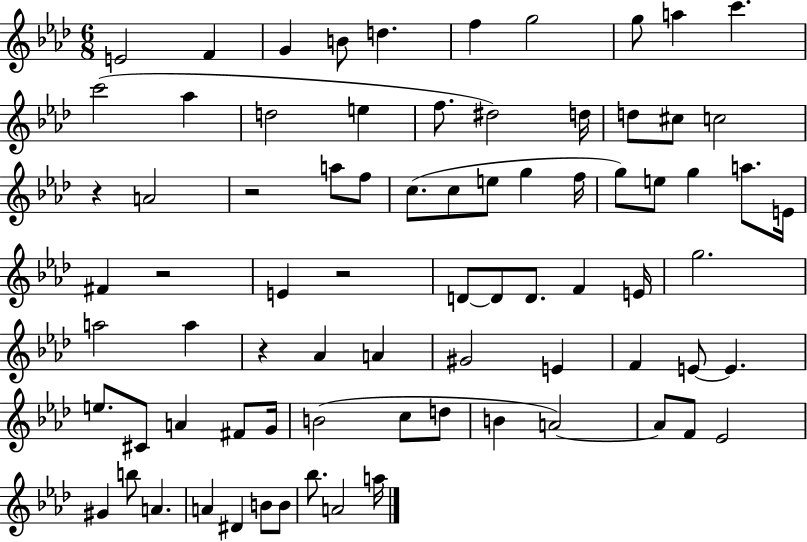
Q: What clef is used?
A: treble